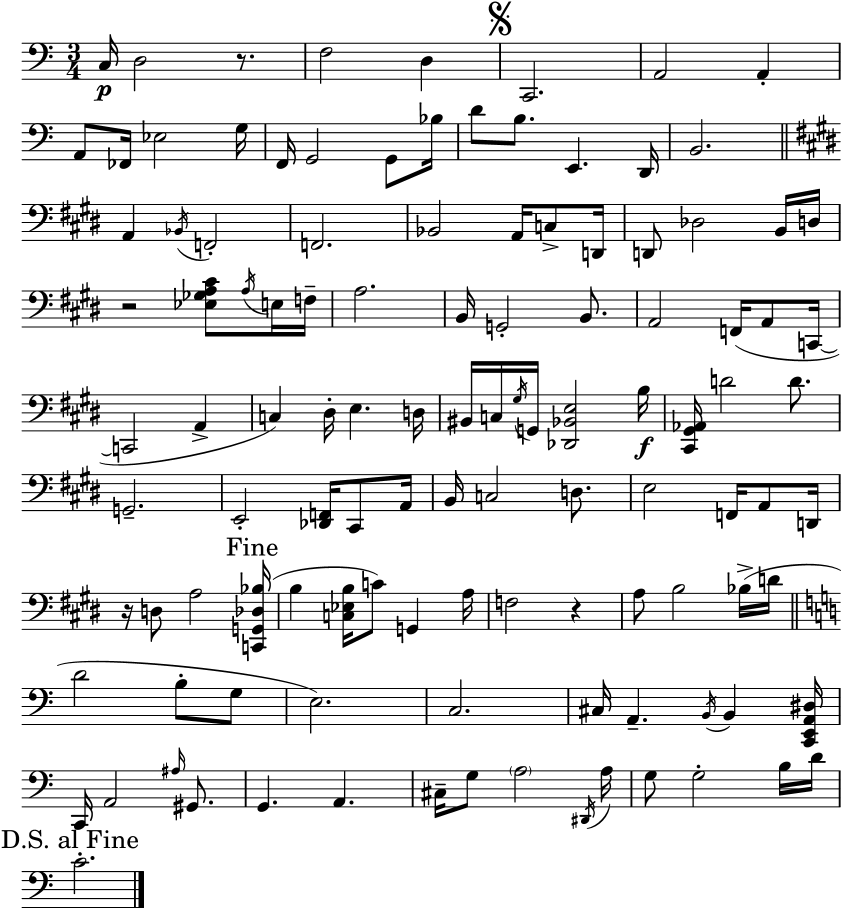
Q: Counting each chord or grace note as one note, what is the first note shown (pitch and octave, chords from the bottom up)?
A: C3